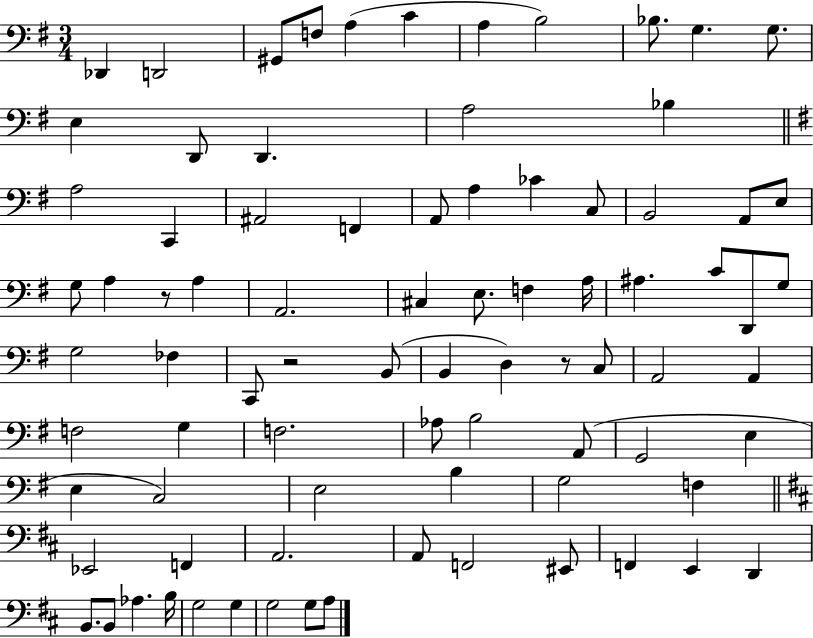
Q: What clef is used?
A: bass